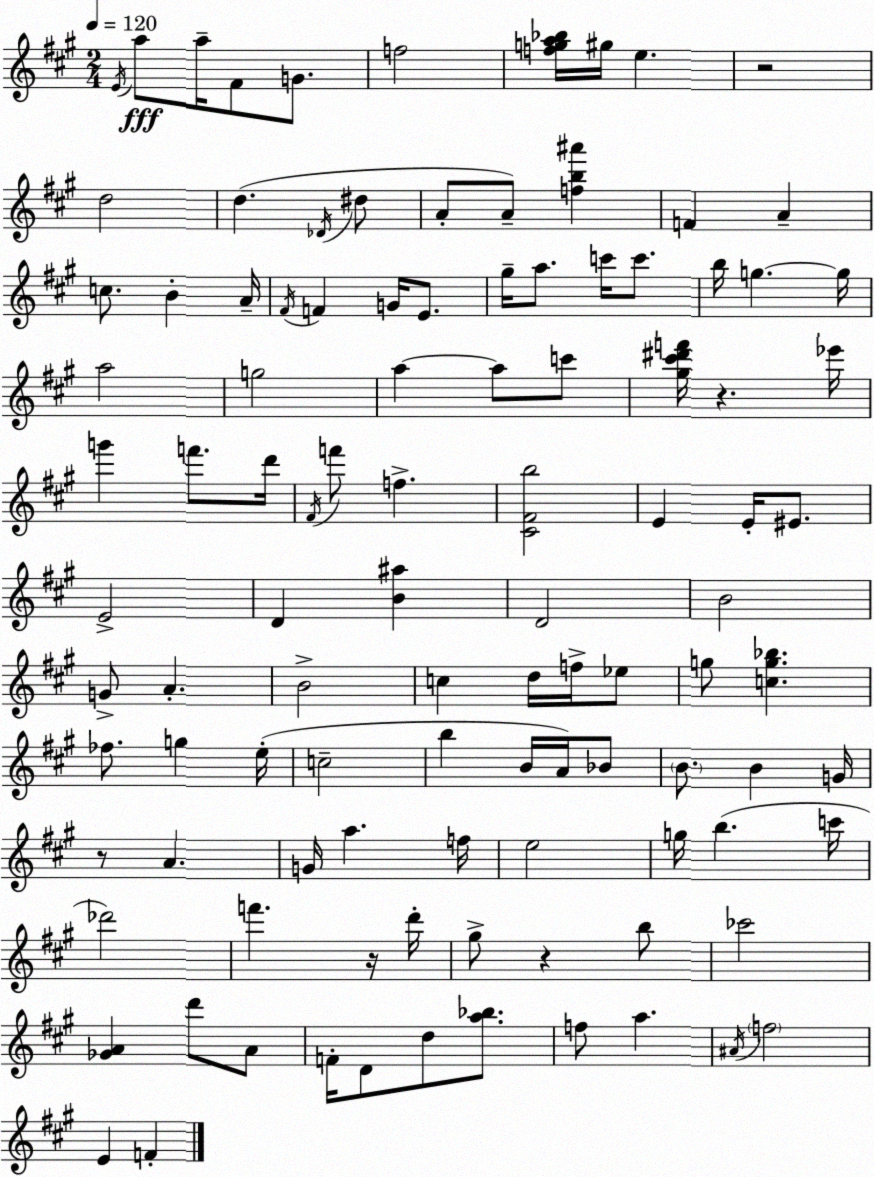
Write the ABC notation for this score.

X:1
T:
M:2/4
L:1/8
Q:1/4=120
K:A
{/E/2} !fff!a !tenuto!a/2 F =G3/2 | =f4 | [=f=ga_b]/2 ^g/2 e3 | z4 |
d4 | (d3 {/_D/2} ^d | .A !tenuto!A) [=fb^a']2 | =F2 !tenuto!A2 |
=c3/2 .B2 !tenuto!A/2 | {/F/2} =F2 =G/2 E3/2 | !tenuto!g/2 a3/2 =c'/2 =c'3/2 | b/2 =g3- =g/2 |
a4 | =g4 | a2- a =c' | [gc'^d'=f']/2 z3 _e'/2 |
=g'2 =f'3/2 d'/2 | {/F/2} =f' !accent!=f3 | [CFb]4 | E2 .E/2 ^E3/2 |
!accent!E4 | D2 [B^a]2 | D4 | B4 |
!accent!=G .A3 | !accent!B4 | =c2 d/2 !accent!=f/2 _e | =g [=c=g_b]3 |
_f3/2 =g2 (.e/2 | !tenuto!=c4 | b2 B/2 A/2) _B | B3/2 B2 =G/2 |
z A3 | =G/2 a3 =f/2 | e4 | =g/2 (b3 =c'/2 |
_d'4) | =f'3 z/2 .d'/2 | !accent!g z2 b | _c'4 |
[_GA]2 d' A | .=F/2 D d [a_b]3/2 | =f a3 | {/^A/2} =f4 |
E2 .=F2 |]